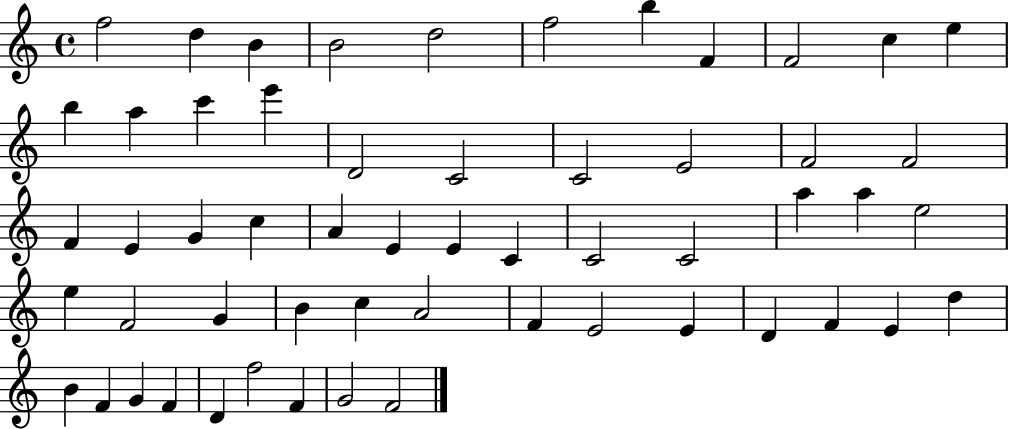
{
  \clef treble
  \time 4/4
  \defaultTimeSignature
  \key c \major
  f''2 d''4 b'4 | b'2 d''2 | f''2 b''4 f'4 | f'2 c''4 e''4 | \break b''4 a''4 c'''4 e'''4 | d'2 c'2 | c'2 e'2 | f'2 f'2 | \break f'4 e'4 g'4 c''4 | a'4 e'4 e'4 c'4 | c'2 c'2 | a''4 a''4 e''2 | \break e''4 f'2 g'4 | b'4 c''4 a'2 | f'4 e'2 e'4 | d'4 f'4 e'4 d''4 | \break b'4 f'4 g'4 f'4 | d'4 f''2 f'4 | g'2 f'2 | \bar "|."
}